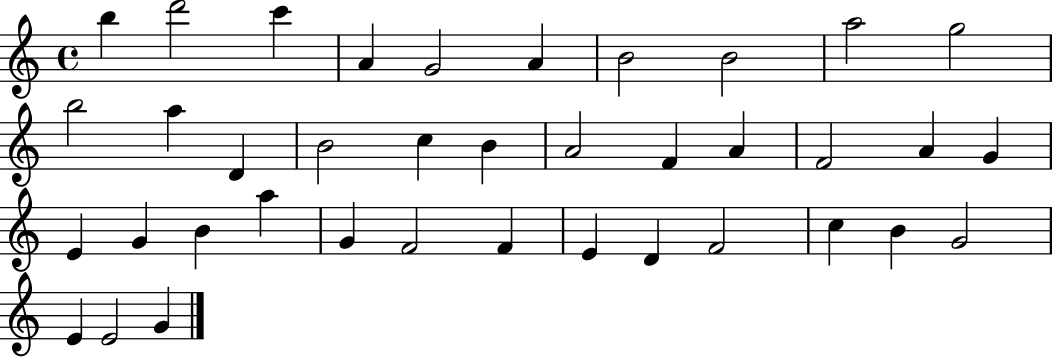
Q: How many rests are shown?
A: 0